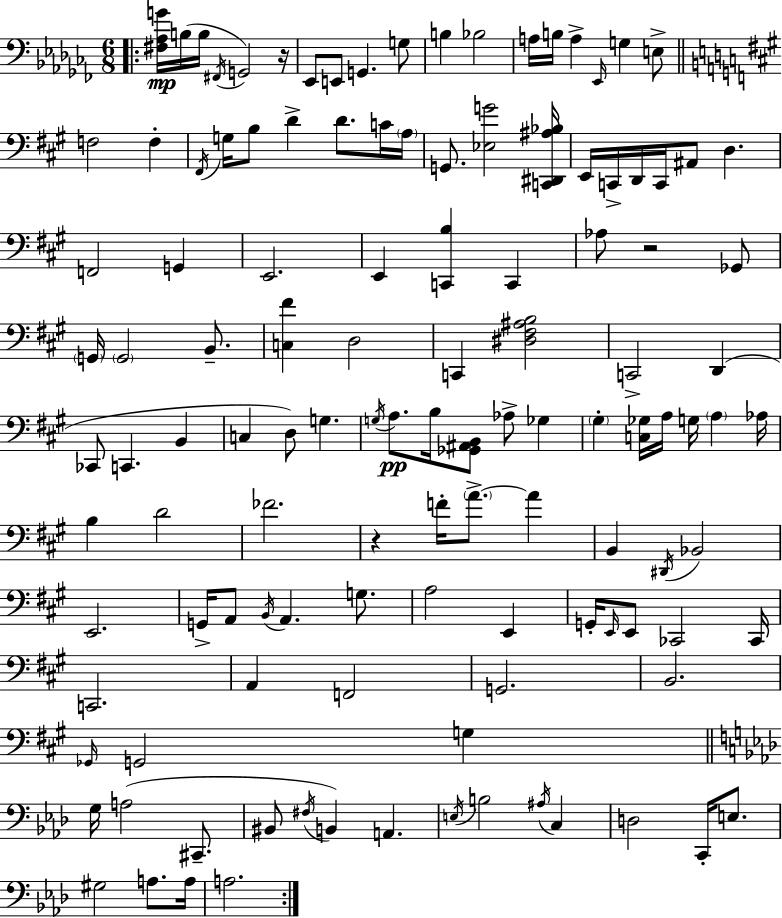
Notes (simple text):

[F#3,Ab3,G4]/s B3/s B3/s {F#2/s} G2/h R/s Eb2/e E2/e G2/q. G3/e B3/q Bb3/h A3/s B3/s A3/q {Eb2/s} G3/q E3/e F3/h F3/q {F#2/s} G3/s B3/e D4/q D4/e. C4/s A3/s G2/e. [Eb3,G4]/h [C2,D#2,A#3,Bb3]/s E2/s C2/s D2/s C2/s A#2/e D3/q. F2/h G2/q E2/h. E2/q [C2,B3]/q C2/q Ab3/e R/h Gb2/e G2/s G2/h B2/e. [C3,F#4]/q D3/h C2/q [D#3,F#3,A#3,B3]/h C2/h D2/q Cb2/e C2/q. B2/q C3/q D3/e G3/q. {G3/s} A3/e. B3/s [Gb2,A#2,B2]/e Ab3/e Gb3/q G#3/q [C3,Gb3]/s A3/s G3/s A3/q Ab3/s B3/q D4/h Fb4/h. R/q F4/s A4/e. A4/q B2/q {D#2/s} Bb2/h E2/h. G2/s A2/e {B2/s} A2/q. G3/e. A3/h E2/q G2/s {E2/s} E2/e Cb2/h Cb2/s C2/h. A2/q F2/h G2/h. B2/h. {Gb2/s} G2/h G3/q G3/s A3/h C#2/e. B#2/e {F#3/s} B2/q A2/q. {E3/s} B3/h {A#3/s} C3/q D3/h C2/s E3/e. G#3/h A3/e. A3/s A3/h.